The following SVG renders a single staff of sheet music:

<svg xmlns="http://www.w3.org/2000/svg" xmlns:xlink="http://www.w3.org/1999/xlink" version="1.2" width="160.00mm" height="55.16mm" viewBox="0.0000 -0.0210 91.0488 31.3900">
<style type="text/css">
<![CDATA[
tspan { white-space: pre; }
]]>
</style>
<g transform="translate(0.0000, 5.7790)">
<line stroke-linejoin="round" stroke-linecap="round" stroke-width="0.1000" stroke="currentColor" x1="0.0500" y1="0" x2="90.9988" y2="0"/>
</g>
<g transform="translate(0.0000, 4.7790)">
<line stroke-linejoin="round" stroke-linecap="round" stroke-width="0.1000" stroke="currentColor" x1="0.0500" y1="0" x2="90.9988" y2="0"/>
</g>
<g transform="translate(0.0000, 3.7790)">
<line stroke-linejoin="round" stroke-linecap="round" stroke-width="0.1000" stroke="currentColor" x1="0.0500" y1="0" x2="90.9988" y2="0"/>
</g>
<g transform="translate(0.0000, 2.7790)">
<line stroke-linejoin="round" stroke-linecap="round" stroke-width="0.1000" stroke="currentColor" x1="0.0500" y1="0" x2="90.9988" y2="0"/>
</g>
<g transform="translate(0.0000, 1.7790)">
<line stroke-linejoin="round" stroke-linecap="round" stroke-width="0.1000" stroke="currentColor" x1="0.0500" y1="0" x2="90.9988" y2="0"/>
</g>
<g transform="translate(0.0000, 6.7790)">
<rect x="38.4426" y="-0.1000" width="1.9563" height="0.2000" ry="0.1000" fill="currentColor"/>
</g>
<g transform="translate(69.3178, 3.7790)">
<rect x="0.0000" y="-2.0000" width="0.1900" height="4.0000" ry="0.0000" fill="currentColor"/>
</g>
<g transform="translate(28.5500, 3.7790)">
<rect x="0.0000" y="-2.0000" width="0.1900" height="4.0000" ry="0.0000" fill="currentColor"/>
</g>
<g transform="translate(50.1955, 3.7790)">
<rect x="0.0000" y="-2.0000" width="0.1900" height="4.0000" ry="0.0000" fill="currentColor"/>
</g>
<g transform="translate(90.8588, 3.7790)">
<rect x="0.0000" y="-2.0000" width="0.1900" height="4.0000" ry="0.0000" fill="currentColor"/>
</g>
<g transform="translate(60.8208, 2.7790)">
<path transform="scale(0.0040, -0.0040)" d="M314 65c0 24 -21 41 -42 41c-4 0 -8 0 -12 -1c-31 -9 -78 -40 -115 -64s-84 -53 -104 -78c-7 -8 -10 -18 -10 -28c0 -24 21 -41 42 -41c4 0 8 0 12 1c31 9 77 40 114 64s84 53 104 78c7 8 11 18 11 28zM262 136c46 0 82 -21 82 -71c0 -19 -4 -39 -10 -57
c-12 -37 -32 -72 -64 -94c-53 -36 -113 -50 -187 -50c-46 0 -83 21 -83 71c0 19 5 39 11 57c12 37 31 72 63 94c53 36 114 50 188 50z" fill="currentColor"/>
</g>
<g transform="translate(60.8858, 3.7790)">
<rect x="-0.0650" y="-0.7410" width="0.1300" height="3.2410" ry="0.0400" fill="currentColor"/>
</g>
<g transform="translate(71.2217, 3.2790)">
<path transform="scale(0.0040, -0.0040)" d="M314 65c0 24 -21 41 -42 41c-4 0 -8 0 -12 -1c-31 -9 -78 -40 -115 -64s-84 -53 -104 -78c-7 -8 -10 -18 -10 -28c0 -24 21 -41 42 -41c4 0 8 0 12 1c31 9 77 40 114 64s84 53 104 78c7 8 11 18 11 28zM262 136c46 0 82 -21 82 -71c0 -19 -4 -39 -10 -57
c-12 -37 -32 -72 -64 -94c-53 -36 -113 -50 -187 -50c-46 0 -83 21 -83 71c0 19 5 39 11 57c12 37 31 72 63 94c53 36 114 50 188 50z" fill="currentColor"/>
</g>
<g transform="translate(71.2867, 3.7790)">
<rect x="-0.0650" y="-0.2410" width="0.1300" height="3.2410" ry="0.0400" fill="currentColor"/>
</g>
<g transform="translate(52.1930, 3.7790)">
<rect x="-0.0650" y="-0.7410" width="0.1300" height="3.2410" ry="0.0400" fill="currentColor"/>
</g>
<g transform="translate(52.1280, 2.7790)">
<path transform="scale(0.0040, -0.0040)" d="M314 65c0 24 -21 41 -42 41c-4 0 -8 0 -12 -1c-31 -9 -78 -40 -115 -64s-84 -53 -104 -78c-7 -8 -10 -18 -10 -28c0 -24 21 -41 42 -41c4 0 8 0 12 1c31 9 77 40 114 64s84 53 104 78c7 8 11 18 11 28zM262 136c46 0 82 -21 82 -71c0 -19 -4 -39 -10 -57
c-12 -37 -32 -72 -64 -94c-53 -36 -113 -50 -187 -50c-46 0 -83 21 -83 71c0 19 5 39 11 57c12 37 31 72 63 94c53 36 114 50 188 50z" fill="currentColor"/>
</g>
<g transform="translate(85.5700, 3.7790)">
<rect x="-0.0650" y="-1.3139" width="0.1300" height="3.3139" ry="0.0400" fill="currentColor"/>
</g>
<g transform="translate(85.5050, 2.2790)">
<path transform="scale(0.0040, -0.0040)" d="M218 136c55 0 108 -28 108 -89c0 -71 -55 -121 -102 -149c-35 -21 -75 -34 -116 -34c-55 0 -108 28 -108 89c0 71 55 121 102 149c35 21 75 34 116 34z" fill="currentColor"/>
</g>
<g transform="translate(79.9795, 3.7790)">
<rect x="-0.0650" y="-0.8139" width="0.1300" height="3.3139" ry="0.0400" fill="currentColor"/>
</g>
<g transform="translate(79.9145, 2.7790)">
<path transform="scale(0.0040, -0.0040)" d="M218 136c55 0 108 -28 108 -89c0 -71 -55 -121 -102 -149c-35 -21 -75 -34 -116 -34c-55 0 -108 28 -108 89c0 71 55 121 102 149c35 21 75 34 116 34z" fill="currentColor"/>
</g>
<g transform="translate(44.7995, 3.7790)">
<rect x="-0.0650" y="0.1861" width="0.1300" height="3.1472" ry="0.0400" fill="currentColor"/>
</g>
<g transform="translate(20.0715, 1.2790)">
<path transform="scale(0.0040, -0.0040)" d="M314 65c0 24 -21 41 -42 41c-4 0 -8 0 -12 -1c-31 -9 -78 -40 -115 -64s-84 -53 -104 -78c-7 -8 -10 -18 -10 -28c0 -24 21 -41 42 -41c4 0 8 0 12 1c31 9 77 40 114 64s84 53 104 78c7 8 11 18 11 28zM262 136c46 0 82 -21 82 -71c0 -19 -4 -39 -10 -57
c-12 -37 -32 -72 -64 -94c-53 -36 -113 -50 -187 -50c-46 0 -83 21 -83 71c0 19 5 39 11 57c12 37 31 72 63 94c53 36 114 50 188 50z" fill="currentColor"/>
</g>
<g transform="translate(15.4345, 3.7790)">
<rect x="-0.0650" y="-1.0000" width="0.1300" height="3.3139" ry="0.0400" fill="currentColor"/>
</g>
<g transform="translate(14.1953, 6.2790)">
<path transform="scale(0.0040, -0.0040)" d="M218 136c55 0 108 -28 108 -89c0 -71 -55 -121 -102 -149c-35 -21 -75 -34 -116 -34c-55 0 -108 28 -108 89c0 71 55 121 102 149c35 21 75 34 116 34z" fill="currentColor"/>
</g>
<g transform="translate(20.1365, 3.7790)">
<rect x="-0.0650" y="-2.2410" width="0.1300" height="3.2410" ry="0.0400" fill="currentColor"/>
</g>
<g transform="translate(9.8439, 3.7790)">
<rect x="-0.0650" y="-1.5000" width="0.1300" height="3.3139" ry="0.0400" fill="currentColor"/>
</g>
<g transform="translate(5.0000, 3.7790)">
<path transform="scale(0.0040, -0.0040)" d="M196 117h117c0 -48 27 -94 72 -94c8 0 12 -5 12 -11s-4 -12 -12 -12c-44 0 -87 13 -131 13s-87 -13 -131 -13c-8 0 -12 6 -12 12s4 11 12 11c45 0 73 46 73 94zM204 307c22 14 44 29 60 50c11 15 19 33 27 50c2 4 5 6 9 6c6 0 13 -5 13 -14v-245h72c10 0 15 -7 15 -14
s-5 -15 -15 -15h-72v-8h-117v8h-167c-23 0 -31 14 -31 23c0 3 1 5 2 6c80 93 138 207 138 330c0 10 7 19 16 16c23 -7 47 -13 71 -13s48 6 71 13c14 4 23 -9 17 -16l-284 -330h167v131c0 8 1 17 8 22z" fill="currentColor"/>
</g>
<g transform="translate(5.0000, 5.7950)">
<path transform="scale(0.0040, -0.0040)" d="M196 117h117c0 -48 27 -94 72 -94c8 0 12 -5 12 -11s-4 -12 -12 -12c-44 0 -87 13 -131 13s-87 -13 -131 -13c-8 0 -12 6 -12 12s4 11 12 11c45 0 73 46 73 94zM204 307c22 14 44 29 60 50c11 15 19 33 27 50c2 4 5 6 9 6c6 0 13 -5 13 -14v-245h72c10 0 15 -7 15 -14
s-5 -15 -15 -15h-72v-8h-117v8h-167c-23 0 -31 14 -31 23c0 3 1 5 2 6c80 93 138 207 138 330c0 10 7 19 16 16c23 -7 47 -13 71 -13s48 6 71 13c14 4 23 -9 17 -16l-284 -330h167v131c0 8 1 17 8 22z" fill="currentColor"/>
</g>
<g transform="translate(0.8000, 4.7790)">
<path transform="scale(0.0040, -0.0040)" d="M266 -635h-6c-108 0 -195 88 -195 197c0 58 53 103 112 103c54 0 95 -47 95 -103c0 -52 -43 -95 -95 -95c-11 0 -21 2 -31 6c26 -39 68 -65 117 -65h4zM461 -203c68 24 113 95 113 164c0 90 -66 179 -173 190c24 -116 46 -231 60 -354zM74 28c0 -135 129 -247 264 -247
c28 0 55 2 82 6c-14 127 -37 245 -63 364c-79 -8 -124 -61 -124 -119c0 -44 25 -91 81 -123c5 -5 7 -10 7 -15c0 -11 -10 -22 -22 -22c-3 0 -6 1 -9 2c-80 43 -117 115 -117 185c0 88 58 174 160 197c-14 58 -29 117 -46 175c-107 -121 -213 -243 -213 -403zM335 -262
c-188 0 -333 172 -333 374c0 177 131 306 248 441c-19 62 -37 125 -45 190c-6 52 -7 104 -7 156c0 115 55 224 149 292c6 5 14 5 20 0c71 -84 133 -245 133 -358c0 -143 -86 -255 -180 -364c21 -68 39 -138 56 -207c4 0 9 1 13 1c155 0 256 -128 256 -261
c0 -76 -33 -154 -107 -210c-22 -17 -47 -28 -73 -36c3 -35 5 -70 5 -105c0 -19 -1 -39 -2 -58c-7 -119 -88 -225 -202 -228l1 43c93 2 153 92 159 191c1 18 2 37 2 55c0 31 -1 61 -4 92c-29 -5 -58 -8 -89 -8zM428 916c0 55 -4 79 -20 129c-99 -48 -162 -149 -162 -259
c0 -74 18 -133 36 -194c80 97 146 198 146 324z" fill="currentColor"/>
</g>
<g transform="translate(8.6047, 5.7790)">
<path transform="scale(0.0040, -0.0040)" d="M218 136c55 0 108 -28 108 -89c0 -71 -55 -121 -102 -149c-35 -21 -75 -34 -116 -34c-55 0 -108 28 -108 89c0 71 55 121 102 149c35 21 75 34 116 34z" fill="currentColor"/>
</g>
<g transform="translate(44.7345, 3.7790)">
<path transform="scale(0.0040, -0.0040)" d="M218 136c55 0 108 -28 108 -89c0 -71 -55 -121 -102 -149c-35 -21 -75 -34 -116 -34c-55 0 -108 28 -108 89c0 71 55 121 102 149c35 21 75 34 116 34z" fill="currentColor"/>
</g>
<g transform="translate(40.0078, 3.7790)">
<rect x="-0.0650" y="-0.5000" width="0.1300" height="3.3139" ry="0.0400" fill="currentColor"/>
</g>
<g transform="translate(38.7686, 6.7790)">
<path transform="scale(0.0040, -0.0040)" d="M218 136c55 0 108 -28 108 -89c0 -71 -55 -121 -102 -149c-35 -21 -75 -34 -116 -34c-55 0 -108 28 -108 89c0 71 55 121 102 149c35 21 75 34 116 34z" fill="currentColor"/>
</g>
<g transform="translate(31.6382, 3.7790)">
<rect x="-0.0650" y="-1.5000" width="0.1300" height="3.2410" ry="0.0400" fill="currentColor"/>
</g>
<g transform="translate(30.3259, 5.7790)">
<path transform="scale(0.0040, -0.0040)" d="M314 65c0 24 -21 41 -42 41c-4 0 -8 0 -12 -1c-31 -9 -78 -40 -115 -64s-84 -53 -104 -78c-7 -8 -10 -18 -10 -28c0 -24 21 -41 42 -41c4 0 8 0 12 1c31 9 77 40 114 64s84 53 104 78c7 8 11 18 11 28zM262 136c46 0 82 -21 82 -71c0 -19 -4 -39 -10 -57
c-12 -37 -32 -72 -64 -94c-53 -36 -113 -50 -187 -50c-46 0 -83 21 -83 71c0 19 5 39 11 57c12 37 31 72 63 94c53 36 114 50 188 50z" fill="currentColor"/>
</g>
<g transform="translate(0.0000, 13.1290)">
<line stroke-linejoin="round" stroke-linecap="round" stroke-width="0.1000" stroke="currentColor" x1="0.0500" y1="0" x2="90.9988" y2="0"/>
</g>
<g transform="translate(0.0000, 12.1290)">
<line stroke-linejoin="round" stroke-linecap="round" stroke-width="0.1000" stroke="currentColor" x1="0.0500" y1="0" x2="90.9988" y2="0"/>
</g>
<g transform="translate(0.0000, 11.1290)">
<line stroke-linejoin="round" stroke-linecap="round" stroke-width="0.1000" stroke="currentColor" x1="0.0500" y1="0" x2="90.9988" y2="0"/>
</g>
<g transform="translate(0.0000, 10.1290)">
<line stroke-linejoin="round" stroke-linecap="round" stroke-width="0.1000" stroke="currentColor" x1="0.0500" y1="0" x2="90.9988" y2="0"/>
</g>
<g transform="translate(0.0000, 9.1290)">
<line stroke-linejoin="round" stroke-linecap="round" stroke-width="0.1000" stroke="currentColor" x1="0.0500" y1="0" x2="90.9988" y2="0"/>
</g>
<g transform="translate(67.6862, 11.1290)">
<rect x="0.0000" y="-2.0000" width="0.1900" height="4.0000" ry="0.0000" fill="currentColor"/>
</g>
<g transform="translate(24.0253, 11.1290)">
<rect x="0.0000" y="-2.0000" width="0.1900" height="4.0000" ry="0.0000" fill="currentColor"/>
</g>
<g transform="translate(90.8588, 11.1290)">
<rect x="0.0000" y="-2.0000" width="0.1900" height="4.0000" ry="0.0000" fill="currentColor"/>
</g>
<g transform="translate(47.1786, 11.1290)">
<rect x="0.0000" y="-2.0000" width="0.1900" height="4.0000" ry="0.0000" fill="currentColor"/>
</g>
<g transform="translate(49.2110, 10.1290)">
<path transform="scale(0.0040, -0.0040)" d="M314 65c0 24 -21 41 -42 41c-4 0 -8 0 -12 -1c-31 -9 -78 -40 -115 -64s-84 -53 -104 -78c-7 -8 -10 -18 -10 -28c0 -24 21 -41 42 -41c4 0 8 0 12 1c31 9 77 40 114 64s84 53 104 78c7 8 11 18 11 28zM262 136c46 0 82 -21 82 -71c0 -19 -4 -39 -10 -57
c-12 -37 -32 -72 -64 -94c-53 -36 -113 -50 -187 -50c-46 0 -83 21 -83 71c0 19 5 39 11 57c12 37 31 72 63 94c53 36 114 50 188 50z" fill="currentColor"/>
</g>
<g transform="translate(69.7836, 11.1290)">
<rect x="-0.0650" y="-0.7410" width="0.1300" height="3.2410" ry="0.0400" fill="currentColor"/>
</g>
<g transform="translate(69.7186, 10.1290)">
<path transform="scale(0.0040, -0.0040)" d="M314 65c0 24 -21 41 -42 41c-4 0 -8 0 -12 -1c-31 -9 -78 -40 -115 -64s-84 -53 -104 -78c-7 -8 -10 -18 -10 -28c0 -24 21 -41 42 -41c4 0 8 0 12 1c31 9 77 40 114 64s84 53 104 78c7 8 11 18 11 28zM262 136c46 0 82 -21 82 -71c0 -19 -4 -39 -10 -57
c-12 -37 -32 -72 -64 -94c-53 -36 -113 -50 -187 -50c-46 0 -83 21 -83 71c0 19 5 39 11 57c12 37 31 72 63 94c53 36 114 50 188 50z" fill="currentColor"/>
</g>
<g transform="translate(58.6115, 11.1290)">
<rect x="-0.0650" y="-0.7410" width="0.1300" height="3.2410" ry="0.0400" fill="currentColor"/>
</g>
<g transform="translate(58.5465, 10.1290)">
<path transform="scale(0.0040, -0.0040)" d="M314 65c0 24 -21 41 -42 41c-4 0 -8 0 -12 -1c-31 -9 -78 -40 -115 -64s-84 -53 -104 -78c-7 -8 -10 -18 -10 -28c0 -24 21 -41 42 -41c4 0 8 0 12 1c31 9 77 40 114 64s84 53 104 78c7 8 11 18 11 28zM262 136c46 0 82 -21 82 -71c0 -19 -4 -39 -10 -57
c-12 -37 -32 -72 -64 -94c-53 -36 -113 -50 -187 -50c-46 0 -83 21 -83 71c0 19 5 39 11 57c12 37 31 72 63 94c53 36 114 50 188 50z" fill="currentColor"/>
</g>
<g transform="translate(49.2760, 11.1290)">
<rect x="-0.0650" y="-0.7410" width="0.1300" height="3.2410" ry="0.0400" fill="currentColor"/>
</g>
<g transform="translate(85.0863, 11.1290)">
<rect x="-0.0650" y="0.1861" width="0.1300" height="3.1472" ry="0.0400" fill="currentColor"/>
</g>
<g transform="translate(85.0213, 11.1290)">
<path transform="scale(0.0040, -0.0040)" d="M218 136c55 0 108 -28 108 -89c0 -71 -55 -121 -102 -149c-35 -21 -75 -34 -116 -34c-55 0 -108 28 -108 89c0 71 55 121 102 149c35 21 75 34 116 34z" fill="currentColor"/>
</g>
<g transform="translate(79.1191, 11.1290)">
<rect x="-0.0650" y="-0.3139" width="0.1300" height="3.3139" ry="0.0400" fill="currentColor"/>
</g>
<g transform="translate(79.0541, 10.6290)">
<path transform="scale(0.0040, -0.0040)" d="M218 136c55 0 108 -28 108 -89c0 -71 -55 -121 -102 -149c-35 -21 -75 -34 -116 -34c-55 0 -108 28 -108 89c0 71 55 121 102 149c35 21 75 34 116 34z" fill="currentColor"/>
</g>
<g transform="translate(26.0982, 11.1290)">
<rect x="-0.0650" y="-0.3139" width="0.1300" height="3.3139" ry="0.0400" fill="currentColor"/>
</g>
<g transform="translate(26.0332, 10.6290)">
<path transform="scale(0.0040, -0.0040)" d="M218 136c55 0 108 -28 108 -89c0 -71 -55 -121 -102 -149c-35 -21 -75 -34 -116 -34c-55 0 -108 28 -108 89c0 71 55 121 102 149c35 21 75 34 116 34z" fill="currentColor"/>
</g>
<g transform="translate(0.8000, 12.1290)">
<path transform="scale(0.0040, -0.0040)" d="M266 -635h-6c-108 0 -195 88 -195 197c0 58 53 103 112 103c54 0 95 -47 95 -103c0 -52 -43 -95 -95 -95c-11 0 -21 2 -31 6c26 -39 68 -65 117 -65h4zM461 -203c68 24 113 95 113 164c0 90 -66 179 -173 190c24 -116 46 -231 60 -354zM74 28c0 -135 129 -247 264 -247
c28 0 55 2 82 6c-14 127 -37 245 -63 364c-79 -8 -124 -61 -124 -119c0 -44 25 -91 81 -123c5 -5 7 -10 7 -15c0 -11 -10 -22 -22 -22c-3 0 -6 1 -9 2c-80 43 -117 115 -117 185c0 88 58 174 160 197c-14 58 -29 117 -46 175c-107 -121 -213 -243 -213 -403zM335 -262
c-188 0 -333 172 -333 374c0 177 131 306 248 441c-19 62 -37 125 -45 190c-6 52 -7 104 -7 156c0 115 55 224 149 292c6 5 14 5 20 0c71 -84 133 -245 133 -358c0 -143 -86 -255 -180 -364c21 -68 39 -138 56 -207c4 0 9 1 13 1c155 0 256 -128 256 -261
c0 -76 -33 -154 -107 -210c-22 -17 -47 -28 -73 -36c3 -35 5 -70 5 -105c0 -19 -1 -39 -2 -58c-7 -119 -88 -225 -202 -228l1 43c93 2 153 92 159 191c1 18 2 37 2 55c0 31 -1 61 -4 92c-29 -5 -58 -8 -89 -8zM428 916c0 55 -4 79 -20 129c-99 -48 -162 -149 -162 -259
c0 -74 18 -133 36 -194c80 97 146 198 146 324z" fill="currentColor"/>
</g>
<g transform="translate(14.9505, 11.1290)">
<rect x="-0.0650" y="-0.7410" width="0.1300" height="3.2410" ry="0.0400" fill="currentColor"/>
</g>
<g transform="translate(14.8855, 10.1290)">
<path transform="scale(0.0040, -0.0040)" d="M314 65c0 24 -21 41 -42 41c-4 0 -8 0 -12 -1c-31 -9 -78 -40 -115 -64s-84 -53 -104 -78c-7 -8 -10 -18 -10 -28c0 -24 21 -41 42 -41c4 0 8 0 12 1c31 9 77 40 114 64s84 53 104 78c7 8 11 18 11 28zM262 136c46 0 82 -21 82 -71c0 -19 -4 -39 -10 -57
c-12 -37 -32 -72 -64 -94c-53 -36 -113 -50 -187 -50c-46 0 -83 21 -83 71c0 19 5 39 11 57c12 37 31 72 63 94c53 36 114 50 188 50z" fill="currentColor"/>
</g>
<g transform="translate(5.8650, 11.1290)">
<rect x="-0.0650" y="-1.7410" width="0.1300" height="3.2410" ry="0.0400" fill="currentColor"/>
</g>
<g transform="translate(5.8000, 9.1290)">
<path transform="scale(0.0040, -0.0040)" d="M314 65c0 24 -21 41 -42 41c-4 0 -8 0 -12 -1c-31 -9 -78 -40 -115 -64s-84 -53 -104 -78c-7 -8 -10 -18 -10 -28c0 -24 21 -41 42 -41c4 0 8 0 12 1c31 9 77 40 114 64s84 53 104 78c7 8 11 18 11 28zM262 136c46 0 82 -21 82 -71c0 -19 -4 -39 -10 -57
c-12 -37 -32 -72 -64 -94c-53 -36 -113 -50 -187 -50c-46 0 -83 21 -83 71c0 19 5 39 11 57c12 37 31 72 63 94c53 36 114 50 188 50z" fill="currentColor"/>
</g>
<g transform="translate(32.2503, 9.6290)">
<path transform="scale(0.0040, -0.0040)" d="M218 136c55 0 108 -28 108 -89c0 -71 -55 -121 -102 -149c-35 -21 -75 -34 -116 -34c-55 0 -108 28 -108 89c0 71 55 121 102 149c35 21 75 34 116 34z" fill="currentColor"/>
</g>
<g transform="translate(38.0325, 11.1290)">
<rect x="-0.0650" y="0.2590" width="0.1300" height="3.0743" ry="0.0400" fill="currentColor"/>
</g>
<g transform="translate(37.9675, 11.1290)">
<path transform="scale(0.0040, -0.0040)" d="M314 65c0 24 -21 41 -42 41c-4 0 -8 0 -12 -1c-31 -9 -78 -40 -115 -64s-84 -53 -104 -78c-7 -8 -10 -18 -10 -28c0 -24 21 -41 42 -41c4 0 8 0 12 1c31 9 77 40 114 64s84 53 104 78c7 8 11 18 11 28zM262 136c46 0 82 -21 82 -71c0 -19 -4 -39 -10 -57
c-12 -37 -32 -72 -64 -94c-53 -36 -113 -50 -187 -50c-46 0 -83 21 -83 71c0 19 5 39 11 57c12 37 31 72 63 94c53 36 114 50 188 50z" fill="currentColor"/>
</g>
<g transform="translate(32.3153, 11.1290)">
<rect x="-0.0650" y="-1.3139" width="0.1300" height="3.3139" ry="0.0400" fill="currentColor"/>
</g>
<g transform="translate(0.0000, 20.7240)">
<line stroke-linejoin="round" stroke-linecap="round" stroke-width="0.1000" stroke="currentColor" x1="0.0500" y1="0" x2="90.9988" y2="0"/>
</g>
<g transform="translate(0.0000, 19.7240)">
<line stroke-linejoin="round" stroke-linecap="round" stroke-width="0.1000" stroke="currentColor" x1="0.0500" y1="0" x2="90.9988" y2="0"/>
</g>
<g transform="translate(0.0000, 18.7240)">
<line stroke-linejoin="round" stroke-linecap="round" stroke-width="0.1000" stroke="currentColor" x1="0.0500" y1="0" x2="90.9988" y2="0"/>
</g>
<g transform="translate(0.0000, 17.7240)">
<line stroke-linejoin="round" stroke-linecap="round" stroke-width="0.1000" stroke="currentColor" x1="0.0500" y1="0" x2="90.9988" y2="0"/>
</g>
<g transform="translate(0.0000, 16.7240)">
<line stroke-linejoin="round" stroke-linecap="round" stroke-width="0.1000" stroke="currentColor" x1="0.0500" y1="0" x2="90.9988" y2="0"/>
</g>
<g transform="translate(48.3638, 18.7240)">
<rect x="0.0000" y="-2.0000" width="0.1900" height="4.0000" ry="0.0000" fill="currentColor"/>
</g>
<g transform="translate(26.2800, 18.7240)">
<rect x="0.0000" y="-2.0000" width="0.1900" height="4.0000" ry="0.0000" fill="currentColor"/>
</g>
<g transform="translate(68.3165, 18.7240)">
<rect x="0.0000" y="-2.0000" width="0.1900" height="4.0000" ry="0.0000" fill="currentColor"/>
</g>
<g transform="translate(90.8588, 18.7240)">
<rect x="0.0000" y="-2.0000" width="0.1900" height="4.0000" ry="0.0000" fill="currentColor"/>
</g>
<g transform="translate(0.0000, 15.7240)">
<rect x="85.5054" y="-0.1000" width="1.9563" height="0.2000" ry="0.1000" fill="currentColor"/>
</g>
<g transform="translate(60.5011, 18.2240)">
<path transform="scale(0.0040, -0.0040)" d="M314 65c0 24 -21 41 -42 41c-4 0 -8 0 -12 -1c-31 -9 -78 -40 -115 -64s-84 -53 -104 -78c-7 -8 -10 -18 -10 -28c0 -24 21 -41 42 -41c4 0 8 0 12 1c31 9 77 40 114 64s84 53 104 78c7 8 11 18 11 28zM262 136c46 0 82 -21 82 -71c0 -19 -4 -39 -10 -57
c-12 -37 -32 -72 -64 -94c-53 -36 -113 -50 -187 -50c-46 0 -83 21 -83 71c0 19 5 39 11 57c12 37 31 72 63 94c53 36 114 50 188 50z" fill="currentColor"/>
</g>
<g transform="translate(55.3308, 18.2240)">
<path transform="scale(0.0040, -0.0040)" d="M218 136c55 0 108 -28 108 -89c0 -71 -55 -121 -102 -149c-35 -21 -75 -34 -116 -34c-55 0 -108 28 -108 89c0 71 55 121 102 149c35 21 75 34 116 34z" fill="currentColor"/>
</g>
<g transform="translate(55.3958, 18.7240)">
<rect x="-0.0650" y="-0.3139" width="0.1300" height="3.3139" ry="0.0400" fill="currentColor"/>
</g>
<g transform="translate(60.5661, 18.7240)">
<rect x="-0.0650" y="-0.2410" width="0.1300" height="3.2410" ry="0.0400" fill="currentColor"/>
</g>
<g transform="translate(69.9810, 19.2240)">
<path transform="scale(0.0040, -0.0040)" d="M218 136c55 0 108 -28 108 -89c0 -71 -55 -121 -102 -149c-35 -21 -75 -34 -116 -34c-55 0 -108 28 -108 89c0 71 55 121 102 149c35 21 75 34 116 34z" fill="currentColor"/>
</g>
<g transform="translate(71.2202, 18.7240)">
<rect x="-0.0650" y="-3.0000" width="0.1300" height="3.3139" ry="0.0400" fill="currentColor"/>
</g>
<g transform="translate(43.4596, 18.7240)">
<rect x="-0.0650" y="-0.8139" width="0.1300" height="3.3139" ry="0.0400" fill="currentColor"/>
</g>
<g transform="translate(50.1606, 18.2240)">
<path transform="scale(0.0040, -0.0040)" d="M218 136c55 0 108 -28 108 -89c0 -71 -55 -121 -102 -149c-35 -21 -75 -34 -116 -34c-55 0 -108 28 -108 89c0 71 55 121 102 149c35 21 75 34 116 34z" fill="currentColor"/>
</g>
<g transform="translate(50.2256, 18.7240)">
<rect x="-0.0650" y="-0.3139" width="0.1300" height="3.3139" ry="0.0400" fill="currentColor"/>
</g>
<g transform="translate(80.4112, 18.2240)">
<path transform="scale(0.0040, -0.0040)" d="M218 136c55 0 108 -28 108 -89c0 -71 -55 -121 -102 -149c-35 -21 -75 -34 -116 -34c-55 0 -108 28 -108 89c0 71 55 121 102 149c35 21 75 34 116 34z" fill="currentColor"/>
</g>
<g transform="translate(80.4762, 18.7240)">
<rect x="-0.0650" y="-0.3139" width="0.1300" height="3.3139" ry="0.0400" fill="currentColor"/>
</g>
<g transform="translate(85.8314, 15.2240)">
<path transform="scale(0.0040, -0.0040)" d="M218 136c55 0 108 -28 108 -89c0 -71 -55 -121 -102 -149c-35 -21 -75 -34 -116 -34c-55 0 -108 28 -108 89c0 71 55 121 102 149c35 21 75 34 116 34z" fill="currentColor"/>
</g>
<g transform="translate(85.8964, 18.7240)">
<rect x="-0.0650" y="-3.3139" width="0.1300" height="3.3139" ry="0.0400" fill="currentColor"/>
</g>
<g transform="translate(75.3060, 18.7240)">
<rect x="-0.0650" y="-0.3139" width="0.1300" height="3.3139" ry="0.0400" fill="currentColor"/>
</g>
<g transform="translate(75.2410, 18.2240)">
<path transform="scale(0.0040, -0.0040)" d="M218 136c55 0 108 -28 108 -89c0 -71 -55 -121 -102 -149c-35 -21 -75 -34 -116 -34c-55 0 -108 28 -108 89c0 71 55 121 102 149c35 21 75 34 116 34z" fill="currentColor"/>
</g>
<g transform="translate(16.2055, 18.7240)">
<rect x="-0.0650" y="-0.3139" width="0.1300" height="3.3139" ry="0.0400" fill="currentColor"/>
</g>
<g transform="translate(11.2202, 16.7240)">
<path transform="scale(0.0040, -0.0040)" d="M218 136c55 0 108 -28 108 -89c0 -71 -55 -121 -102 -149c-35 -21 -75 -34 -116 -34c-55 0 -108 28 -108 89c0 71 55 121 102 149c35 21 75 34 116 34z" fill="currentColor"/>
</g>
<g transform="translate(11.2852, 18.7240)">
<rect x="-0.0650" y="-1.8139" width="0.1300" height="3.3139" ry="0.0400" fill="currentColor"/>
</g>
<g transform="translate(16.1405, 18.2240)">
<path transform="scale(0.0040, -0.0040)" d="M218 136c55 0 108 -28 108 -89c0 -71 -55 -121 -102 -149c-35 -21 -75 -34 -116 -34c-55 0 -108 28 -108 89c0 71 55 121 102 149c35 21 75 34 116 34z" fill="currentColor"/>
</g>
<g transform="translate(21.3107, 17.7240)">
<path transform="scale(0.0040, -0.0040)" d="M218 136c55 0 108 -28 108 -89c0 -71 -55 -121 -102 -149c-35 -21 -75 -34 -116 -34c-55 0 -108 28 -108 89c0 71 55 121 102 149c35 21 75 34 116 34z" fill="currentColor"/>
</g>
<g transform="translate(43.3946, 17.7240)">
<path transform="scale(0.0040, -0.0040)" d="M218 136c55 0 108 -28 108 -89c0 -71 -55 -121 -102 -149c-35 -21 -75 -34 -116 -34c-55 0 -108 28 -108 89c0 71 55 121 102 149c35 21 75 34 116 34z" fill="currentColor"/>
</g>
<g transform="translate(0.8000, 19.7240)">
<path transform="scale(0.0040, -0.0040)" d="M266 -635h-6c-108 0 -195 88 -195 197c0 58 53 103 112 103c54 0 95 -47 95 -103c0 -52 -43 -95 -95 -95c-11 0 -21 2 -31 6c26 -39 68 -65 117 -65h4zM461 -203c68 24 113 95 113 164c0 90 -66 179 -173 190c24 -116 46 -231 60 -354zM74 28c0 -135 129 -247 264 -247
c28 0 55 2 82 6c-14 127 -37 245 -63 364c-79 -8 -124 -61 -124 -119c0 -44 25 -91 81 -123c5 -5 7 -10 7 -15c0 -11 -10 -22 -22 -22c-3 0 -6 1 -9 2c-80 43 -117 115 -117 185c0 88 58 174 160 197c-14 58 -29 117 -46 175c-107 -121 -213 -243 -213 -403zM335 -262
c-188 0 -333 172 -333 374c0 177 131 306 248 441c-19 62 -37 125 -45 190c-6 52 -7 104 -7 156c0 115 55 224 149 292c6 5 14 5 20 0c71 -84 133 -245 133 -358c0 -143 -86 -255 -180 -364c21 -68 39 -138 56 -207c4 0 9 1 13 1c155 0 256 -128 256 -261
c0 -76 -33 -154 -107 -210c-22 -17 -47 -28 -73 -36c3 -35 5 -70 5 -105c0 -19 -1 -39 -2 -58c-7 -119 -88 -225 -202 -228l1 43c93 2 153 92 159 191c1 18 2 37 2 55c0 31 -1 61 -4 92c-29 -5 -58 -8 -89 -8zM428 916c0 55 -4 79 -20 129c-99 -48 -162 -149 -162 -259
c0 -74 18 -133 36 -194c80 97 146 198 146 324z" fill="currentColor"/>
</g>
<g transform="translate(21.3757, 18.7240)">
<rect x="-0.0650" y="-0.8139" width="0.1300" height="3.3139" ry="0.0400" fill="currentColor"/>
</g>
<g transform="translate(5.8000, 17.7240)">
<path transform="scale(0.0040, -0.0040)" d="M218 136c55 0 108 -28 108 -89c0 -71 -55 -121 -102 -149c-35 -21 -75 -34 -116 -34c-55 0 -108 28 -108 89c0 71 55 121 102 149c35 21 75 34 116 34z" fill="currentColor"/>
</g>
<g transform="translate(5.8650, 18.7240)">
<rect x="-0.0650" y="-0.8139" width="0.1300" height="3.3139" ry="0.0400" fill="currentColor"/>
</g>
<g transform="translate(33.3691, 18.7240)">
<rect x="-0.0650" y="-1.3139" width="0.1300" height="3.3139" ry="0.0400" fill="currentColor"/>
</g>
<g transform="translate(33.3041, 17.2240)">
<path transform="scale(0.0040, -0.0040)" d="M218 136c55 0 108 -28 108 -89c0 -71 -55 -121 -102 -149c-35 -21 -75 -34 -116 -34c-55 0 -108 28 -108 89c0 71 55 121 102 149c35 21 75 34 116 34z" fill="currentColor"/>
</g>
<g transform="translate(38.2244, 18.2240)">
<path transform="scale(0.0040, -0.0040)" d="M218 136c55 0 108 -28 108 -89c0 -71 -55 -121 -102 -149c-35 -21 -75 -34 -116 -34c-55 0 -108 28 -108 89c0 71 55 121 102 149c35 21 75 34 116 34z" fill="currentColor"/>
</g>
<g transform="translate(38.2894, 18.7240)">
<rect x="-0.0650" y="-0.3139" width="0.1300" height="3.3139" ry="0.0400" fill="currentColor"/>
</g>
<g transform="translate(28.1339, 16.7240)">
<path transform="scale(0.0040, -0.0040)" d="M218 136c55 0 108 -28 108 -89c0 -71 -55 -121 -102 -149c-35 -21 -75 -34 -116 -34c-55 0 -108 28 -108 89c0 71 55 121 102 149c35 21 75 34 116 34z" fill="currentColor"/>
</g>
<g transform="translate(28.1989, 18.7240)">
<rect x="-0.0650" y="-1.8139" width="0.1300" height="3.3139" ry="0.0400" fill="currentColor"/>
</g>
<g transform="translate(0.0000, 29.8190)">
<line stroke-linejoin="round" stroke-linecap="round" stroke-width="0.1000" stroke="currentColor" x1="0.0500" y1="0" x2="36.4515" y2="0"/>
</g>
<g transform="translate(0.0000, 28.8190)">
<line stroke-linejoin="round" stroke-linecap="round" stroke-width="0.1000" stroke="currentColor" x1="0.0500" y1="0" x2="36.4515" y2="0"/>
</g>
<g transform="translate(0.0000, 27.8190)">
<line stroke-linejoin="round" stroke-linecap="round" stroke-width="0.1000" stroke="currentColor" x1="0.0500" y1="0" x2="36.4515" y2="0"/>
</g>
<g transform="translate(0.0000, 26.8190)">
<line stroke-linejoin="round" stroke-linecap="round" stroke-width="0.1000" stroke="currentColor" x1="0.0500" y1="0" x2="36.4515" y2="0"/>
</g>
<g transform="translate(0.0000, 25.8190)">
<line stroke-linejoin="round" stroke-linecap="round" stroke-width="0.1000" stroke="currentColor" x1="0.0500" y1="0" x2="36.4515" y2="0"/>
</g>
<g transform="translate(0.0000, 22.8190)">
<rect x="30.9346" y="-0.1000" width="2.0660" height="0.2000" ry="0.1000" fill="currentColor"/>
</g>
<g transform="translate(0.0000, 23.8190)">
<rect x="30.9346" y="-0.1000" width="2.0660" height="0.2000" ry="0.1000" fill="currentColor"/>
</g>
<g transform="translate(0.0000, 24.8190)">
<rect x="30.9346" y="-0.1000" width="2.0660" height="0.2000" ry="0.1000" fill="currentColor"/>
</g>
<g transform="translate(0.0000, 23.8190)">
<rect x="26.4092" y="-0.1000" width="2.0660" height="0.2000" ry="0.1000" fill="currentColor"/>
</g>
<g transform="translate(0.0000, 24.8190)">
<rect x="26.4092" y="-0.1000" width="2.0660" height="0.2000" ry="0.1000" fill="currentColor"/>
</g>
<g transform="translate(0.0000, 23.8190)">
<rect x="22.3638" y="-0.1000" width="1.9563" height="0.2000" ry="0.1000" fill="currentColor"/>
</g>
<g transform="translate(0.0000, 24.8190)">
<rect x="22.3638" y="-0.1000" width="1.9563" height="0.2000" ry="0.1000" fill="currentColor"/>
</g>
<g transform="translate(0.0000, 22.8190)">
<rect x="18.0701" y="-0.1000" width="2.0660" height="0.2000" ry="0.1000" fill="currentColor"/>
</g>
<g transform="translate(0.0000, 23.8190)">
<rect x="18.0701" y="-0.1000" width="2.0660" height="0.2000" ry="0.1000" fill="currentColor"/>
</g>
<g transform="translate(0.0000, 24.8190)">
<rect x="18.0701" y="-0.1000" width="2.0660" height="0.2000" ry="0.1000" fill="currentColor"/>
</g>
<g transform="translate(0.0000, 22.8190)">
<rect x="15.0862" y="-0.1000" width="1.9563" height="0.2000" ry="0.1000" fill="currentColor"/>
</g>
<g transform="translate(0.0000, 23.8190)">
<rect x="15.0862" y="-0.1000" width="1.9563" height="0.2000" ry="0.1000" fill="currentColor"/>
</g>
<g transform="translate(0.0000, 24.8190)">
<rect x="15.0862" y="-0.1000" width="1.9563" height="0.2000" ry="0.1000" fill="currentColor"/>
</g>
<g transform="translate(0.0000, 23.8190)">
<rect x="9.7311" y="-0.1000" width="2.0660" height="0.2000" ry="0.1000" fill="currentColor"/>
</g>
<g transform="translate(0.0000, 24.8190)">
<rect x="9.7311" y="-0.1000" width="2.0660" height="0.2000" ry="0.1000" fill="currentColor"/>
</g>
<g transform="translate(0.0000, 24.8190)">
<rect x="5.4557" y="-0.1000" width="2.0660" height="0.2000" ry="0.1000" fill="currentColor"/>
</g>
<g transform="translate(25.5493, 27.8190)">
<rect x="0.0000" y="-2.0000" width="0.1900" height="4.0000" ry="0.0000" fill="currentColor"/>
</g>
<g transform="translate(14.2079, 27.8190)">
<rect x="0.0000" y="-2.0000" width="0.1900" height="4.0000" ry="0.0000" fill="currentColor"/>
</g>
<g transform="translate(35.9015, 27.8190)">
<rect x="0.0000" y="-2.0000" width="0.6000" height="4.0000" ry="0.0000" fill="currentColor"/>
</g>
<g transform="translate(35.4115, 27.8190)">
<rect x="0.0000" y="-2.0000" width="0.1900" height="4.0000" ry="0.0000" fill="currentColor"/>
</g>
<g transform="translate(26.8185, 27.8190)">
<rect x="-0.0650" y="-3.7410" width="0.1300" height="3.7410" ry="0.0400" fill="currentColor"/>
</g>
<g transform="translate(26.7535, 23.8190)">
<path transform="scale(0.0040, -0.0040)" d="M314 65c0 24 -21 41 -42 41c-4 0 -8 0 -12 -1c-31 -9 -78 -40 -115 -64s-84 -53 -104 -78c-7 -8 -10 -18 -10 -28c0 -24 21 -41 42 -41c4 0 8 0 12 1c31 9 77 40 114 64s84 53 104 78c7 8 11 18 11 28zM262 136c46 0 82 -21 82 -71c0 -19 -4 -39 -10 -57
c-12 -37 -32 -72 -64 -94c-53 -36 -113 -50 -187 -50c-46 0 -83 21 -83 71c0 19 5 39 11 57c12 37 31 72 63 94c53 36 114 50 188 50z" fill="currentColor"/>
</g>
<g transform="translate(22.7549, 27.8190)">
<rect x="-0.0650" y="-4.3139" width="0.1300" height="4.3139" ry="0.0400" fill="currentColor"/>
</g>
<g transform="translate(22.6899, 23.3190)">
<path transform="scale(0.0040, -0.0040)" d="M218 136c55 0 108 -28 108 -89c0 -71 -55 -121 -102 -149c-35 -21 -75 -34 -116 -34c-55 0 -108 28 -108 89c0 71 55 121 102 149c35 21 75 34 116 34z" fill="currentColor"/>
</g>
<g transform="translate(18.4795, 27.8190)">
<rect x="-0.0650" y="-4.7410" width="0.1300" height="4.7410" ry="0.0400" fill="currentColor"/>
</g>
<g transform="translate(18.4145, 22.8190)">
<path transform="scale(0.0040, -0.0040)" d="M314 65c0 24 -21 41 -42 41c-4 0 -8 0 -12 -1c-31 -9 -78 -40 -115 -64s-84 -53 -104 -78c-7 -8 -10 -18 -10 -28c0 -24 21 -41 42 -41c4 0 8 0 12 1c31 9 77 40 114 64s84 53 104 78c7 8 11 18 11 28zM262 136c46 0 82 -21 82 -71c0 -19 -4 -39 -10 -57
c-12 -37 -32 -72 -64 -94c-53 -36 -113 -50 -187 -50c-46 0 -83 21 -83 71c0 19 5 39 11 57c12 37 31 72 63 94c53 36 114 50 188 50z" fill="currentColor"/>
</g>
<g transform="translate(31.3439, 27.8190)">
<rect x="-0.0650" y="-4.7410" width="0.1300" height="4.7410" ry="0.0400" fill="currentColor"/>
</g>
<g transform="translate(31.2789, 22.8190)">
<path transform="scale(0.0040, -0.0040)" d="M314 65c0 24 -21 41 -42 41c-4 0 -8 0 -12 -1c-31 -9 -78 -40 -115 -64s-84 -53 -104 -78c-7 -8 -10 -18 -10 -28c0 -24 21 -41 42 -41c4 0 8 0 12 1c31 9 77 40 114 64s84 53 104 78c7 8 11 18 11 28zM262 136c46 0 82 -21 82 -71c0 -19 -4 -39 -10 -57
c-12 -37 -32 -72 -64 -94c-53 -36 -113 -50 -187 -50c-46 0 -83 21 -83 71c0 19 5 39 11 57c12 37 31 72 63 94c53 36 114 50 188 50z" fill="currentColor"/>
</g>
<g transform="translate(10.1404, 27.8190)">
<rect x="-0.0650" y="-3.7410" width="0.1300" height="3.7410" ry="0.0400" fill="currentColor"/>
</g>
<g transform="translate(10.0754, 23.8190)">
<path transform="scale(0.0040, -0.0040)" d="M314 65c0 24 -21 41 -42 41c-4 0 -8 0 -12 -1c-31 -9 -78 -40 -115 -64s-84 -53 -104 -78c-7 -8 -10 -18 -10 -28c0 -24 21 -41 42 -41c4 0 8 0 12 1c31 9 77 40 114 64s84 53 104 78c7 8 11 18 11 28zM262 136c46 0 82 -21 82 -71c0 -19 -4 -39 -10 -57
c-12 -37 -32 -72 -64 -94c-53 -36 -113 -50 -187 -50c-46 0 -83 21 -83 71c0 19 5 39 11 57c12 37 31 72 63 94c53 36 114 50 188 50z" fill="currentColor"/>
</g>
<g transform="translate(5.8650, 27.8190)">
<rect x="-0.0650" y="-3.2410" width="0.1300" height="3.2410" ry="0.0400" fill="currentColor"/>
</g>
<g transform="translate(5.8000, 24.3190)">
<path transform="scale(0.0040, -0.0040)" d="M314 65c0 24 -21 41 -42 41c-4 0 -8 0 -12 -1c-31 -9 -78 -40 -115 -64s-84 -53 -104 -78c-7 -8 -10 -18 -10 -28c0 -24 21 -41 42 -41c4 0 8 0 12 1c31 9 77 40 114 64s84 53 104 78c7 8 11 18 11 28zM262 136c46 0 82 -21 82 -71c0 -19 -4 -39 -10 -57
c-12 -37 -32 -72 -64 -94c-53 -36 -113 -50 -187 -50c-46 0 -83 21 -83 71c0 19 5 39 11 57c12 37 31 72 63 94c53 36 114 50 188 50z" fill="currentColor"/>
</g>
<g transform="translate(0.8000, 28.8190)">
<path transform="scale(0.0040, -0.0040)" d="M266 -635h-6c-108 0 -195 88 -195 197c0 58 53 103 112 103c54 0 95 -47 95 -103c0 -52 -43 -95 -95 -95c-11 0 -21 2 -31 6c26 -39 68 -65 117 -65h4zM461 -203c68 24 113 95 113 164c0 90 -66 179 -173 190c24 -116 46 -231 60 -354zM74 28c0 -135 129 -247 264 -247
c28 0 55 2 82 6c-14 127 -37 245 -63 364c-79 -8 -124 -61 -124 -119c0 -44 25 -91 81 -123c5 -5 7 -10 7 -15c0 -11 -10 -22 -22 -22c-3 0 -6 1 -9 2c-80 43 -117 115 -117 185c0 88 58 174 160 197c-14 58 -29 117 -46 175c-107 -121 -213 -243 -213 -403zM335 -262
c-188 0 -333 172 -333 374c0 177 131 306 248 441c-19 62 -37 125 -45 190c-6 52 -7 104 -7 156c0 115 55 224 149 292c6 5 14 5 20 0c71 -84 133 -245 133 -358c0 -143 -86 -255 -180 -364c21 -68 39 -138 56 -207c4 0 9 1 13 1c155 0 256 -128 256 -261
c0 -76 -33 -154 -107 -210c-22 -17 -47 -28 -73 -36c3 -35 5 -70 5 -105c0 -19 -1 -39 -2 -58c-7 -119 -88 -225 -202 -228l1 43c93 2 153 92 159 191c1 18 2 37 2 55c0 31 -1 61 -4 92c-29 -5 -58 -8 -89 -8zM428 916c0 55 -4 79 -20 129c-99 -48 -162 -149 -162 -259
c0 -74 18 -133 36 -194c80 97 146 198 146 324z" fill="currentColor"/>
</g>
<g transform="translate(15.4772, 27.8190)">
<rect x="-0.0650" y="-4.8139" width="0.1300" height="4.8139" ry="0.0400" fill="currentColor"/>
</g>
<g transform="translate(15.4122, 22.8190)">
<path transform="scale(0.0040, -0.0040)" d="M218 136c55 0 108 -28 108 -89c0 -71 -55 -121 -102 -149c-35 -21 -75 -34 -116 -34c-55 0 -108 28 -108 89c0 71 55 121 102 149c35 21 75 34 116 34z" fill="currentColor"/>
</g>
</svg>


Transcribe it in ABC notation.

X:1
T:
M:4/4
L:1/8
K:C
E2 D2 g4 | E4 C2 B2 | d4 d4 | c4 d2 e2 |
f4 d4 | c2 e2 B4 | d4 d4 | d4 c2 B2 |
d2 f2 c2 d2 | f2 e2 c2 d2 | c2 c2 c4 | A2 c2 c2 b2 |
b4 c'4 | e'2 e'4 d'2 | c'4 e'4 |]